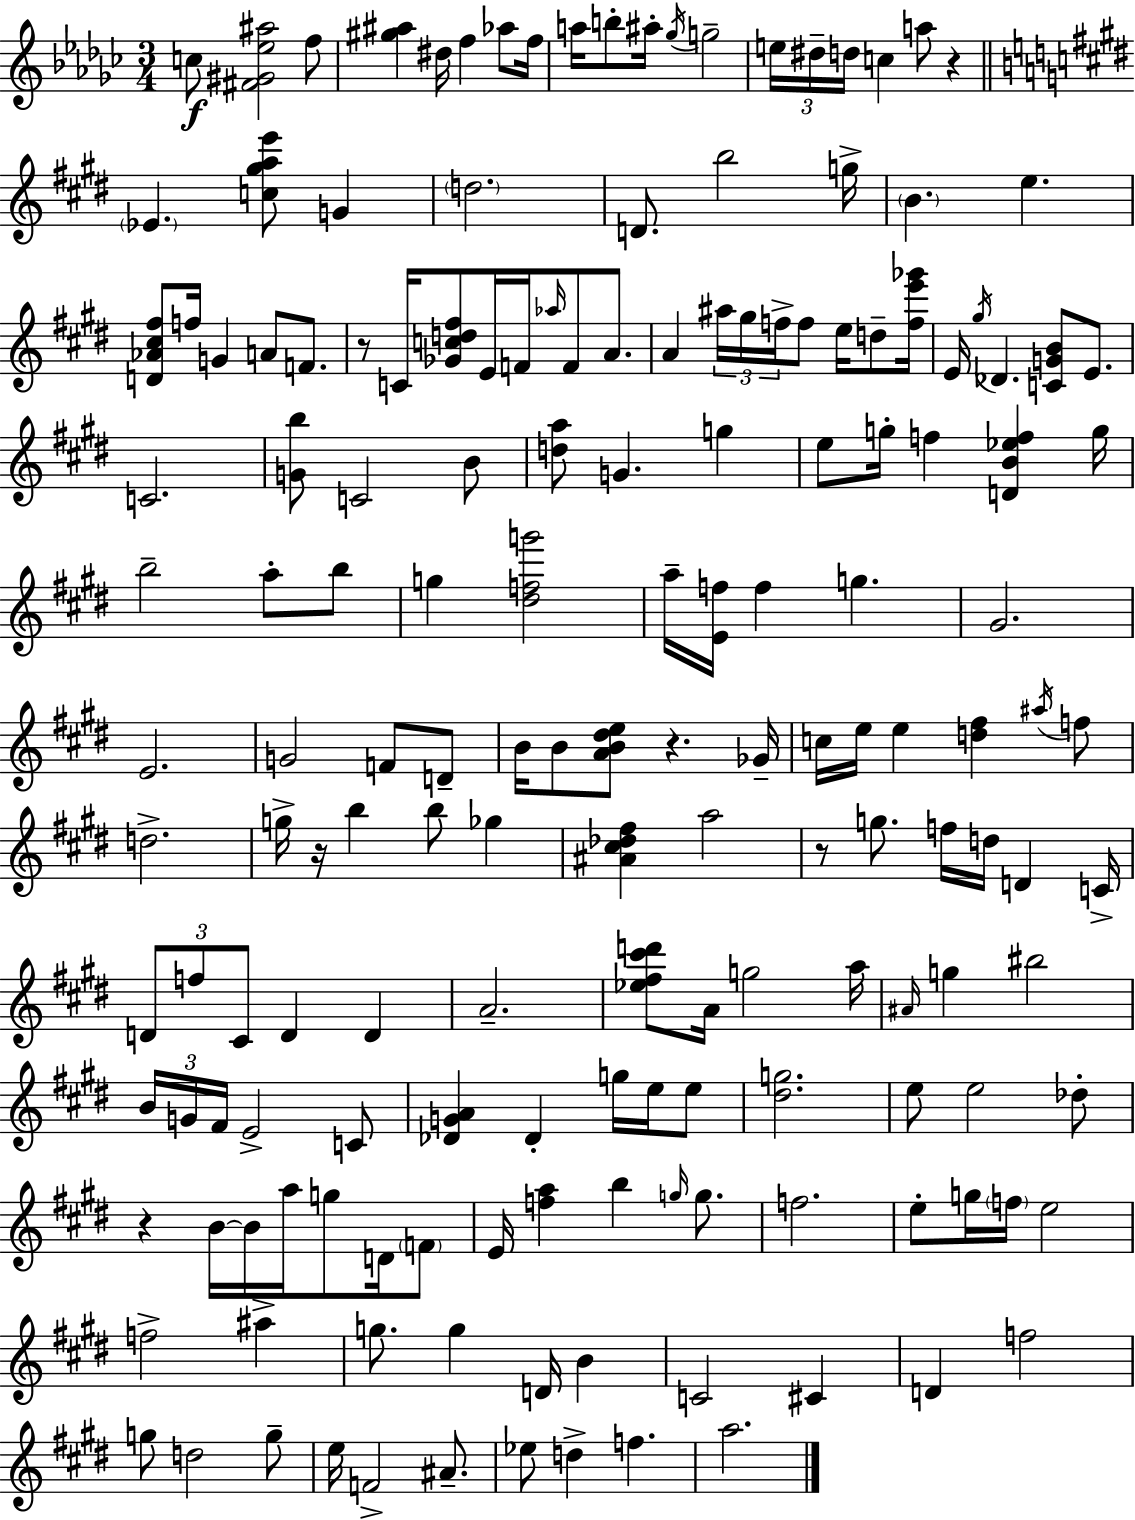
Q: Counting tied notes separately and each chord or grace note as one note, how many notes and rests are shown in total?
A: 169